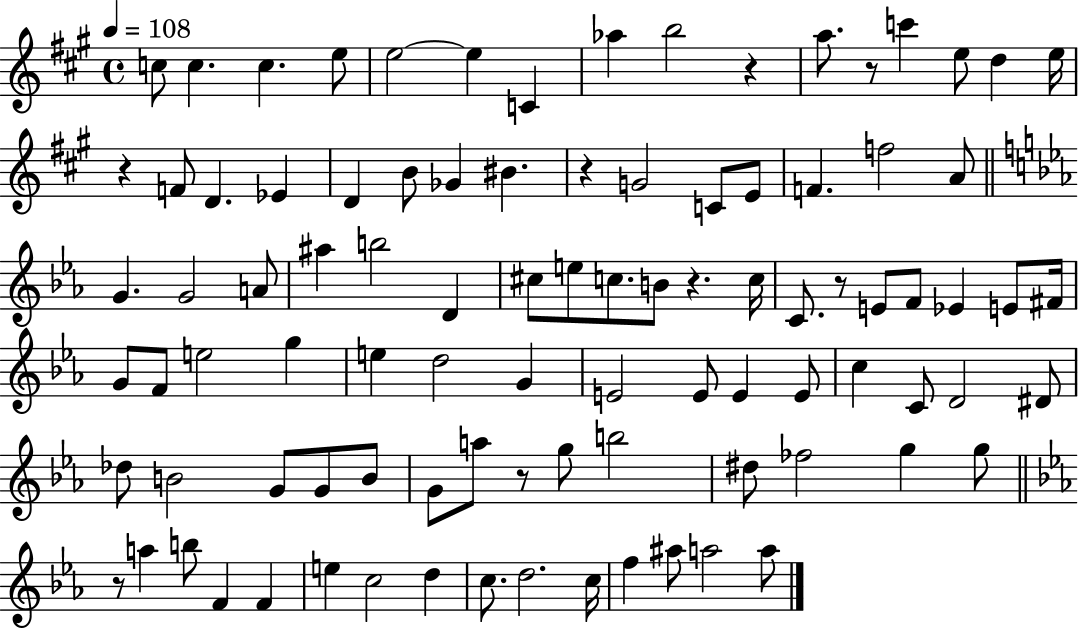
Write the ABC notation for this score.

X:1
T:
M:C
L:1/8
Q:1/4=108
K:A
=c =c3 =c3 e | e4- e2 =C2 | _a2 b4 z2 | a3/2 z =c'2 e d2 e/2 |
z2 =F D3 _E2 | D2 B _G2 ^B3 | z2 =G4 =C E | =F3 =f4 A ||
K:Cm
G3 G4 =A | ^a2 =b4 D2 | ^c =e =c3/2 =B z3 =c/2 | C3/2 z =E F _E2 =E ^F/2 |
G F =e4 g2 | =e2 d4 G2 | =E4 =E =E2 =E | c2 C D4 ^D |
_d =B4 G G =B | G =a z g =b4 | ^d _f4 g2 g ||
K:Eb
z =a2 =b F2 F2 | =e2 c4 d2 | c3/2 d6 c/2 | f2 ^a =a4 =a |]